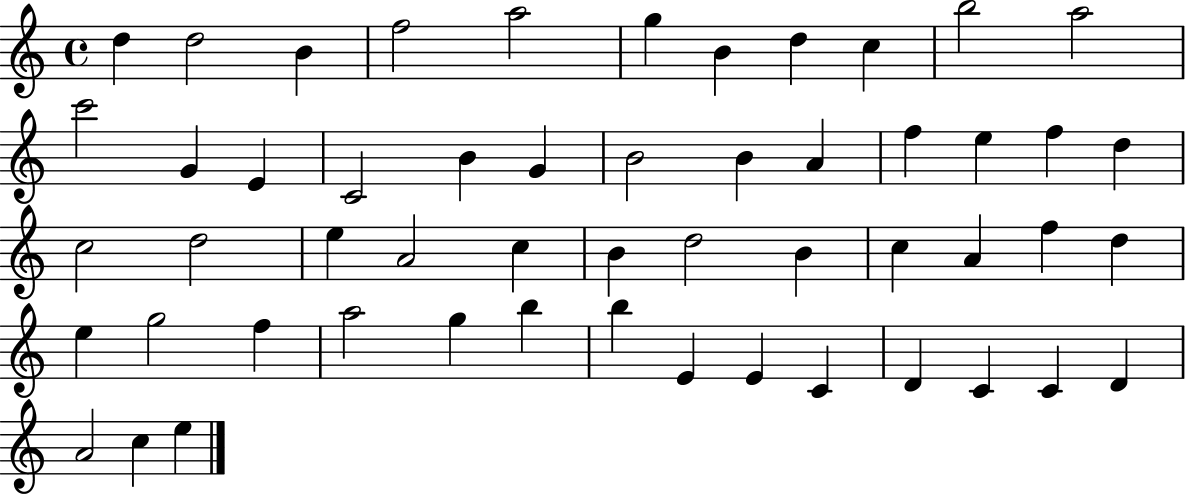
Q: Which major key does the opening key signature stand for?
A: C major